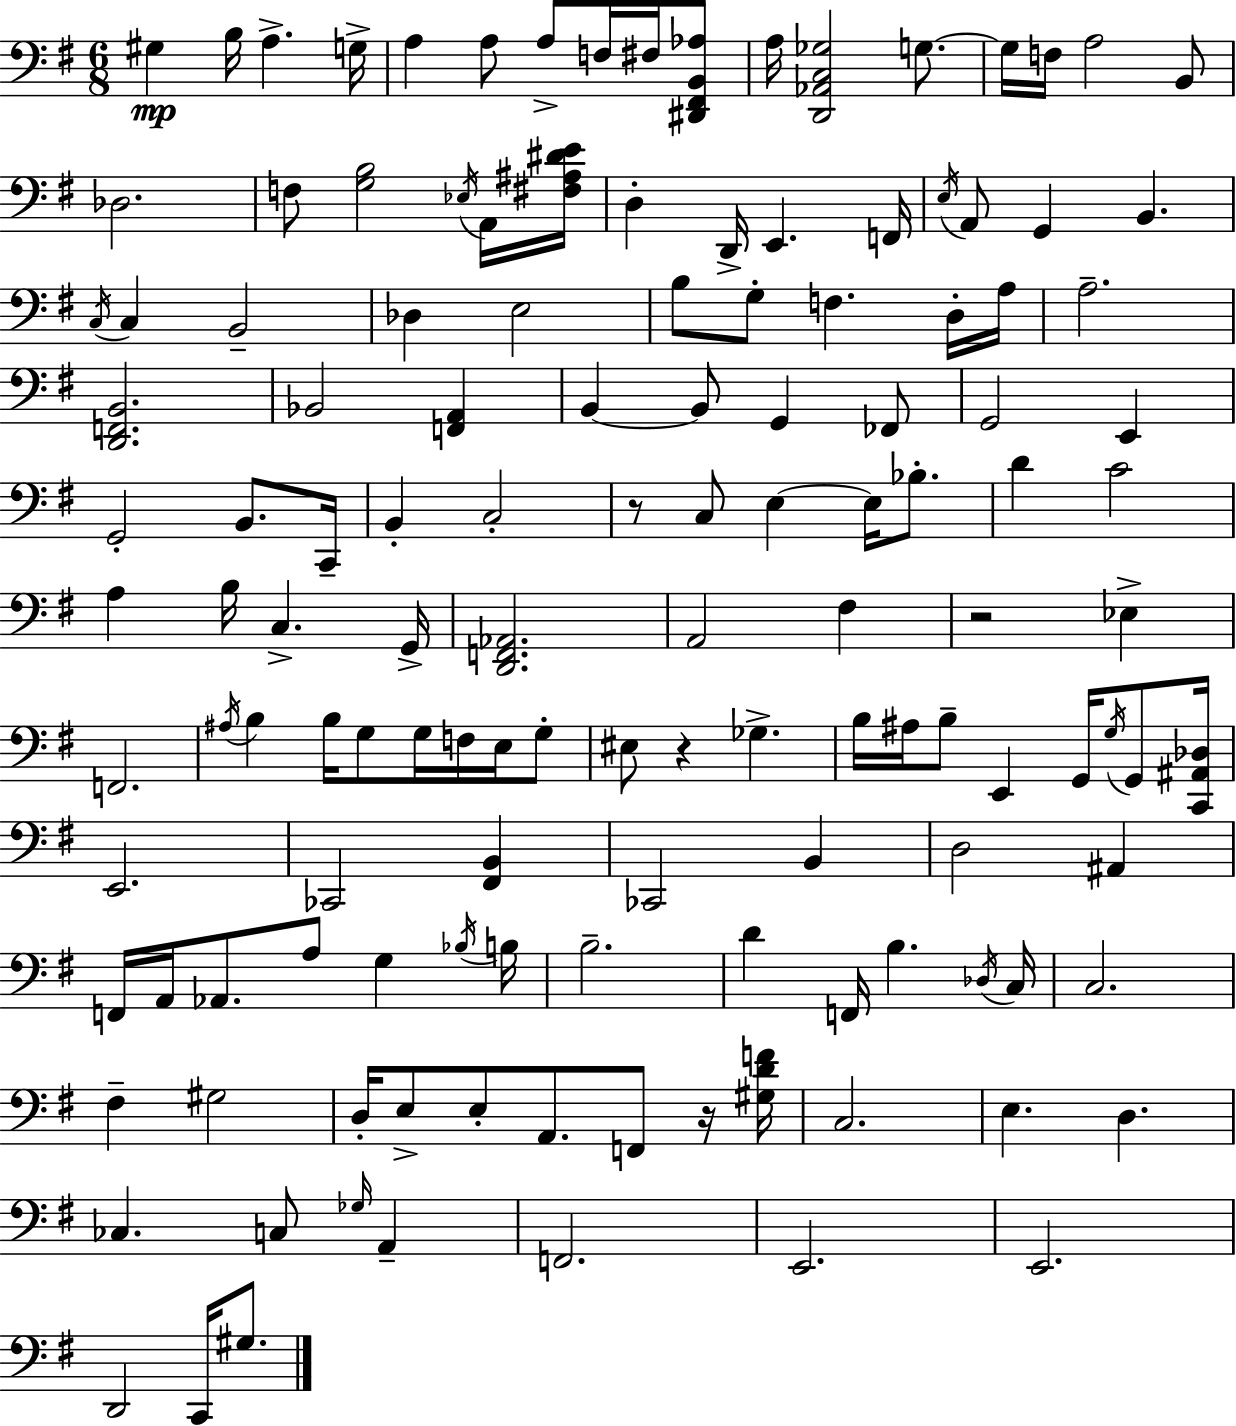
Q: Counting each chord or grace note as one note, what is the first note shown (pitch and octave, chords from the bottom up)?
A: G#3